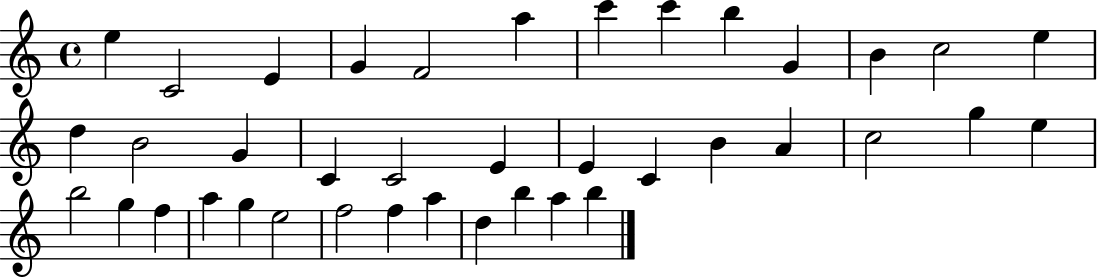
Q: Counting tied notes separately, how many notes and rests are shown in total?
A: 39